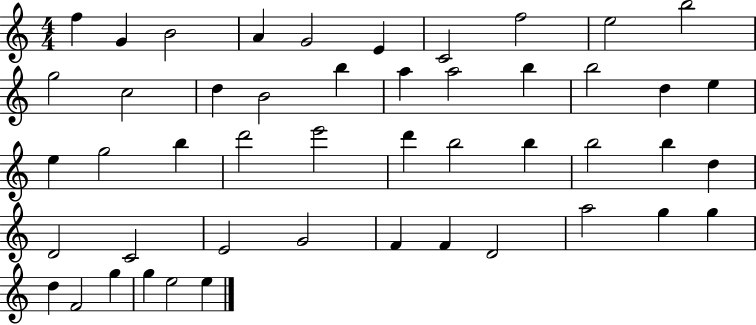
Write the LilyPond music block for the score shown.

{
  \clef treble
  \numericTimeSignature
  \time 4/4
  \key c \major
  f''4 g'4 b'2 | a'4 g'2 e'4 | c'2 f''2 | e''2 b''2 | \break g''2 c''2 | d''4 b'2 b''4 | a''4 a''2 b''4 | b''2 d''4 e''4 | \break e''4 g''2 b''4 | d'''2 e'''2 | d'''4 b''2 b''4 | b''2 b''4 d''4 | \break d'2 c'2 | e'2 g'2 | f'4 f'4 d'2 | a''2 g''4 g''4 | \break d''4 f'2 g''4 | g''4 e''2 e''4 | \bar "|."
}